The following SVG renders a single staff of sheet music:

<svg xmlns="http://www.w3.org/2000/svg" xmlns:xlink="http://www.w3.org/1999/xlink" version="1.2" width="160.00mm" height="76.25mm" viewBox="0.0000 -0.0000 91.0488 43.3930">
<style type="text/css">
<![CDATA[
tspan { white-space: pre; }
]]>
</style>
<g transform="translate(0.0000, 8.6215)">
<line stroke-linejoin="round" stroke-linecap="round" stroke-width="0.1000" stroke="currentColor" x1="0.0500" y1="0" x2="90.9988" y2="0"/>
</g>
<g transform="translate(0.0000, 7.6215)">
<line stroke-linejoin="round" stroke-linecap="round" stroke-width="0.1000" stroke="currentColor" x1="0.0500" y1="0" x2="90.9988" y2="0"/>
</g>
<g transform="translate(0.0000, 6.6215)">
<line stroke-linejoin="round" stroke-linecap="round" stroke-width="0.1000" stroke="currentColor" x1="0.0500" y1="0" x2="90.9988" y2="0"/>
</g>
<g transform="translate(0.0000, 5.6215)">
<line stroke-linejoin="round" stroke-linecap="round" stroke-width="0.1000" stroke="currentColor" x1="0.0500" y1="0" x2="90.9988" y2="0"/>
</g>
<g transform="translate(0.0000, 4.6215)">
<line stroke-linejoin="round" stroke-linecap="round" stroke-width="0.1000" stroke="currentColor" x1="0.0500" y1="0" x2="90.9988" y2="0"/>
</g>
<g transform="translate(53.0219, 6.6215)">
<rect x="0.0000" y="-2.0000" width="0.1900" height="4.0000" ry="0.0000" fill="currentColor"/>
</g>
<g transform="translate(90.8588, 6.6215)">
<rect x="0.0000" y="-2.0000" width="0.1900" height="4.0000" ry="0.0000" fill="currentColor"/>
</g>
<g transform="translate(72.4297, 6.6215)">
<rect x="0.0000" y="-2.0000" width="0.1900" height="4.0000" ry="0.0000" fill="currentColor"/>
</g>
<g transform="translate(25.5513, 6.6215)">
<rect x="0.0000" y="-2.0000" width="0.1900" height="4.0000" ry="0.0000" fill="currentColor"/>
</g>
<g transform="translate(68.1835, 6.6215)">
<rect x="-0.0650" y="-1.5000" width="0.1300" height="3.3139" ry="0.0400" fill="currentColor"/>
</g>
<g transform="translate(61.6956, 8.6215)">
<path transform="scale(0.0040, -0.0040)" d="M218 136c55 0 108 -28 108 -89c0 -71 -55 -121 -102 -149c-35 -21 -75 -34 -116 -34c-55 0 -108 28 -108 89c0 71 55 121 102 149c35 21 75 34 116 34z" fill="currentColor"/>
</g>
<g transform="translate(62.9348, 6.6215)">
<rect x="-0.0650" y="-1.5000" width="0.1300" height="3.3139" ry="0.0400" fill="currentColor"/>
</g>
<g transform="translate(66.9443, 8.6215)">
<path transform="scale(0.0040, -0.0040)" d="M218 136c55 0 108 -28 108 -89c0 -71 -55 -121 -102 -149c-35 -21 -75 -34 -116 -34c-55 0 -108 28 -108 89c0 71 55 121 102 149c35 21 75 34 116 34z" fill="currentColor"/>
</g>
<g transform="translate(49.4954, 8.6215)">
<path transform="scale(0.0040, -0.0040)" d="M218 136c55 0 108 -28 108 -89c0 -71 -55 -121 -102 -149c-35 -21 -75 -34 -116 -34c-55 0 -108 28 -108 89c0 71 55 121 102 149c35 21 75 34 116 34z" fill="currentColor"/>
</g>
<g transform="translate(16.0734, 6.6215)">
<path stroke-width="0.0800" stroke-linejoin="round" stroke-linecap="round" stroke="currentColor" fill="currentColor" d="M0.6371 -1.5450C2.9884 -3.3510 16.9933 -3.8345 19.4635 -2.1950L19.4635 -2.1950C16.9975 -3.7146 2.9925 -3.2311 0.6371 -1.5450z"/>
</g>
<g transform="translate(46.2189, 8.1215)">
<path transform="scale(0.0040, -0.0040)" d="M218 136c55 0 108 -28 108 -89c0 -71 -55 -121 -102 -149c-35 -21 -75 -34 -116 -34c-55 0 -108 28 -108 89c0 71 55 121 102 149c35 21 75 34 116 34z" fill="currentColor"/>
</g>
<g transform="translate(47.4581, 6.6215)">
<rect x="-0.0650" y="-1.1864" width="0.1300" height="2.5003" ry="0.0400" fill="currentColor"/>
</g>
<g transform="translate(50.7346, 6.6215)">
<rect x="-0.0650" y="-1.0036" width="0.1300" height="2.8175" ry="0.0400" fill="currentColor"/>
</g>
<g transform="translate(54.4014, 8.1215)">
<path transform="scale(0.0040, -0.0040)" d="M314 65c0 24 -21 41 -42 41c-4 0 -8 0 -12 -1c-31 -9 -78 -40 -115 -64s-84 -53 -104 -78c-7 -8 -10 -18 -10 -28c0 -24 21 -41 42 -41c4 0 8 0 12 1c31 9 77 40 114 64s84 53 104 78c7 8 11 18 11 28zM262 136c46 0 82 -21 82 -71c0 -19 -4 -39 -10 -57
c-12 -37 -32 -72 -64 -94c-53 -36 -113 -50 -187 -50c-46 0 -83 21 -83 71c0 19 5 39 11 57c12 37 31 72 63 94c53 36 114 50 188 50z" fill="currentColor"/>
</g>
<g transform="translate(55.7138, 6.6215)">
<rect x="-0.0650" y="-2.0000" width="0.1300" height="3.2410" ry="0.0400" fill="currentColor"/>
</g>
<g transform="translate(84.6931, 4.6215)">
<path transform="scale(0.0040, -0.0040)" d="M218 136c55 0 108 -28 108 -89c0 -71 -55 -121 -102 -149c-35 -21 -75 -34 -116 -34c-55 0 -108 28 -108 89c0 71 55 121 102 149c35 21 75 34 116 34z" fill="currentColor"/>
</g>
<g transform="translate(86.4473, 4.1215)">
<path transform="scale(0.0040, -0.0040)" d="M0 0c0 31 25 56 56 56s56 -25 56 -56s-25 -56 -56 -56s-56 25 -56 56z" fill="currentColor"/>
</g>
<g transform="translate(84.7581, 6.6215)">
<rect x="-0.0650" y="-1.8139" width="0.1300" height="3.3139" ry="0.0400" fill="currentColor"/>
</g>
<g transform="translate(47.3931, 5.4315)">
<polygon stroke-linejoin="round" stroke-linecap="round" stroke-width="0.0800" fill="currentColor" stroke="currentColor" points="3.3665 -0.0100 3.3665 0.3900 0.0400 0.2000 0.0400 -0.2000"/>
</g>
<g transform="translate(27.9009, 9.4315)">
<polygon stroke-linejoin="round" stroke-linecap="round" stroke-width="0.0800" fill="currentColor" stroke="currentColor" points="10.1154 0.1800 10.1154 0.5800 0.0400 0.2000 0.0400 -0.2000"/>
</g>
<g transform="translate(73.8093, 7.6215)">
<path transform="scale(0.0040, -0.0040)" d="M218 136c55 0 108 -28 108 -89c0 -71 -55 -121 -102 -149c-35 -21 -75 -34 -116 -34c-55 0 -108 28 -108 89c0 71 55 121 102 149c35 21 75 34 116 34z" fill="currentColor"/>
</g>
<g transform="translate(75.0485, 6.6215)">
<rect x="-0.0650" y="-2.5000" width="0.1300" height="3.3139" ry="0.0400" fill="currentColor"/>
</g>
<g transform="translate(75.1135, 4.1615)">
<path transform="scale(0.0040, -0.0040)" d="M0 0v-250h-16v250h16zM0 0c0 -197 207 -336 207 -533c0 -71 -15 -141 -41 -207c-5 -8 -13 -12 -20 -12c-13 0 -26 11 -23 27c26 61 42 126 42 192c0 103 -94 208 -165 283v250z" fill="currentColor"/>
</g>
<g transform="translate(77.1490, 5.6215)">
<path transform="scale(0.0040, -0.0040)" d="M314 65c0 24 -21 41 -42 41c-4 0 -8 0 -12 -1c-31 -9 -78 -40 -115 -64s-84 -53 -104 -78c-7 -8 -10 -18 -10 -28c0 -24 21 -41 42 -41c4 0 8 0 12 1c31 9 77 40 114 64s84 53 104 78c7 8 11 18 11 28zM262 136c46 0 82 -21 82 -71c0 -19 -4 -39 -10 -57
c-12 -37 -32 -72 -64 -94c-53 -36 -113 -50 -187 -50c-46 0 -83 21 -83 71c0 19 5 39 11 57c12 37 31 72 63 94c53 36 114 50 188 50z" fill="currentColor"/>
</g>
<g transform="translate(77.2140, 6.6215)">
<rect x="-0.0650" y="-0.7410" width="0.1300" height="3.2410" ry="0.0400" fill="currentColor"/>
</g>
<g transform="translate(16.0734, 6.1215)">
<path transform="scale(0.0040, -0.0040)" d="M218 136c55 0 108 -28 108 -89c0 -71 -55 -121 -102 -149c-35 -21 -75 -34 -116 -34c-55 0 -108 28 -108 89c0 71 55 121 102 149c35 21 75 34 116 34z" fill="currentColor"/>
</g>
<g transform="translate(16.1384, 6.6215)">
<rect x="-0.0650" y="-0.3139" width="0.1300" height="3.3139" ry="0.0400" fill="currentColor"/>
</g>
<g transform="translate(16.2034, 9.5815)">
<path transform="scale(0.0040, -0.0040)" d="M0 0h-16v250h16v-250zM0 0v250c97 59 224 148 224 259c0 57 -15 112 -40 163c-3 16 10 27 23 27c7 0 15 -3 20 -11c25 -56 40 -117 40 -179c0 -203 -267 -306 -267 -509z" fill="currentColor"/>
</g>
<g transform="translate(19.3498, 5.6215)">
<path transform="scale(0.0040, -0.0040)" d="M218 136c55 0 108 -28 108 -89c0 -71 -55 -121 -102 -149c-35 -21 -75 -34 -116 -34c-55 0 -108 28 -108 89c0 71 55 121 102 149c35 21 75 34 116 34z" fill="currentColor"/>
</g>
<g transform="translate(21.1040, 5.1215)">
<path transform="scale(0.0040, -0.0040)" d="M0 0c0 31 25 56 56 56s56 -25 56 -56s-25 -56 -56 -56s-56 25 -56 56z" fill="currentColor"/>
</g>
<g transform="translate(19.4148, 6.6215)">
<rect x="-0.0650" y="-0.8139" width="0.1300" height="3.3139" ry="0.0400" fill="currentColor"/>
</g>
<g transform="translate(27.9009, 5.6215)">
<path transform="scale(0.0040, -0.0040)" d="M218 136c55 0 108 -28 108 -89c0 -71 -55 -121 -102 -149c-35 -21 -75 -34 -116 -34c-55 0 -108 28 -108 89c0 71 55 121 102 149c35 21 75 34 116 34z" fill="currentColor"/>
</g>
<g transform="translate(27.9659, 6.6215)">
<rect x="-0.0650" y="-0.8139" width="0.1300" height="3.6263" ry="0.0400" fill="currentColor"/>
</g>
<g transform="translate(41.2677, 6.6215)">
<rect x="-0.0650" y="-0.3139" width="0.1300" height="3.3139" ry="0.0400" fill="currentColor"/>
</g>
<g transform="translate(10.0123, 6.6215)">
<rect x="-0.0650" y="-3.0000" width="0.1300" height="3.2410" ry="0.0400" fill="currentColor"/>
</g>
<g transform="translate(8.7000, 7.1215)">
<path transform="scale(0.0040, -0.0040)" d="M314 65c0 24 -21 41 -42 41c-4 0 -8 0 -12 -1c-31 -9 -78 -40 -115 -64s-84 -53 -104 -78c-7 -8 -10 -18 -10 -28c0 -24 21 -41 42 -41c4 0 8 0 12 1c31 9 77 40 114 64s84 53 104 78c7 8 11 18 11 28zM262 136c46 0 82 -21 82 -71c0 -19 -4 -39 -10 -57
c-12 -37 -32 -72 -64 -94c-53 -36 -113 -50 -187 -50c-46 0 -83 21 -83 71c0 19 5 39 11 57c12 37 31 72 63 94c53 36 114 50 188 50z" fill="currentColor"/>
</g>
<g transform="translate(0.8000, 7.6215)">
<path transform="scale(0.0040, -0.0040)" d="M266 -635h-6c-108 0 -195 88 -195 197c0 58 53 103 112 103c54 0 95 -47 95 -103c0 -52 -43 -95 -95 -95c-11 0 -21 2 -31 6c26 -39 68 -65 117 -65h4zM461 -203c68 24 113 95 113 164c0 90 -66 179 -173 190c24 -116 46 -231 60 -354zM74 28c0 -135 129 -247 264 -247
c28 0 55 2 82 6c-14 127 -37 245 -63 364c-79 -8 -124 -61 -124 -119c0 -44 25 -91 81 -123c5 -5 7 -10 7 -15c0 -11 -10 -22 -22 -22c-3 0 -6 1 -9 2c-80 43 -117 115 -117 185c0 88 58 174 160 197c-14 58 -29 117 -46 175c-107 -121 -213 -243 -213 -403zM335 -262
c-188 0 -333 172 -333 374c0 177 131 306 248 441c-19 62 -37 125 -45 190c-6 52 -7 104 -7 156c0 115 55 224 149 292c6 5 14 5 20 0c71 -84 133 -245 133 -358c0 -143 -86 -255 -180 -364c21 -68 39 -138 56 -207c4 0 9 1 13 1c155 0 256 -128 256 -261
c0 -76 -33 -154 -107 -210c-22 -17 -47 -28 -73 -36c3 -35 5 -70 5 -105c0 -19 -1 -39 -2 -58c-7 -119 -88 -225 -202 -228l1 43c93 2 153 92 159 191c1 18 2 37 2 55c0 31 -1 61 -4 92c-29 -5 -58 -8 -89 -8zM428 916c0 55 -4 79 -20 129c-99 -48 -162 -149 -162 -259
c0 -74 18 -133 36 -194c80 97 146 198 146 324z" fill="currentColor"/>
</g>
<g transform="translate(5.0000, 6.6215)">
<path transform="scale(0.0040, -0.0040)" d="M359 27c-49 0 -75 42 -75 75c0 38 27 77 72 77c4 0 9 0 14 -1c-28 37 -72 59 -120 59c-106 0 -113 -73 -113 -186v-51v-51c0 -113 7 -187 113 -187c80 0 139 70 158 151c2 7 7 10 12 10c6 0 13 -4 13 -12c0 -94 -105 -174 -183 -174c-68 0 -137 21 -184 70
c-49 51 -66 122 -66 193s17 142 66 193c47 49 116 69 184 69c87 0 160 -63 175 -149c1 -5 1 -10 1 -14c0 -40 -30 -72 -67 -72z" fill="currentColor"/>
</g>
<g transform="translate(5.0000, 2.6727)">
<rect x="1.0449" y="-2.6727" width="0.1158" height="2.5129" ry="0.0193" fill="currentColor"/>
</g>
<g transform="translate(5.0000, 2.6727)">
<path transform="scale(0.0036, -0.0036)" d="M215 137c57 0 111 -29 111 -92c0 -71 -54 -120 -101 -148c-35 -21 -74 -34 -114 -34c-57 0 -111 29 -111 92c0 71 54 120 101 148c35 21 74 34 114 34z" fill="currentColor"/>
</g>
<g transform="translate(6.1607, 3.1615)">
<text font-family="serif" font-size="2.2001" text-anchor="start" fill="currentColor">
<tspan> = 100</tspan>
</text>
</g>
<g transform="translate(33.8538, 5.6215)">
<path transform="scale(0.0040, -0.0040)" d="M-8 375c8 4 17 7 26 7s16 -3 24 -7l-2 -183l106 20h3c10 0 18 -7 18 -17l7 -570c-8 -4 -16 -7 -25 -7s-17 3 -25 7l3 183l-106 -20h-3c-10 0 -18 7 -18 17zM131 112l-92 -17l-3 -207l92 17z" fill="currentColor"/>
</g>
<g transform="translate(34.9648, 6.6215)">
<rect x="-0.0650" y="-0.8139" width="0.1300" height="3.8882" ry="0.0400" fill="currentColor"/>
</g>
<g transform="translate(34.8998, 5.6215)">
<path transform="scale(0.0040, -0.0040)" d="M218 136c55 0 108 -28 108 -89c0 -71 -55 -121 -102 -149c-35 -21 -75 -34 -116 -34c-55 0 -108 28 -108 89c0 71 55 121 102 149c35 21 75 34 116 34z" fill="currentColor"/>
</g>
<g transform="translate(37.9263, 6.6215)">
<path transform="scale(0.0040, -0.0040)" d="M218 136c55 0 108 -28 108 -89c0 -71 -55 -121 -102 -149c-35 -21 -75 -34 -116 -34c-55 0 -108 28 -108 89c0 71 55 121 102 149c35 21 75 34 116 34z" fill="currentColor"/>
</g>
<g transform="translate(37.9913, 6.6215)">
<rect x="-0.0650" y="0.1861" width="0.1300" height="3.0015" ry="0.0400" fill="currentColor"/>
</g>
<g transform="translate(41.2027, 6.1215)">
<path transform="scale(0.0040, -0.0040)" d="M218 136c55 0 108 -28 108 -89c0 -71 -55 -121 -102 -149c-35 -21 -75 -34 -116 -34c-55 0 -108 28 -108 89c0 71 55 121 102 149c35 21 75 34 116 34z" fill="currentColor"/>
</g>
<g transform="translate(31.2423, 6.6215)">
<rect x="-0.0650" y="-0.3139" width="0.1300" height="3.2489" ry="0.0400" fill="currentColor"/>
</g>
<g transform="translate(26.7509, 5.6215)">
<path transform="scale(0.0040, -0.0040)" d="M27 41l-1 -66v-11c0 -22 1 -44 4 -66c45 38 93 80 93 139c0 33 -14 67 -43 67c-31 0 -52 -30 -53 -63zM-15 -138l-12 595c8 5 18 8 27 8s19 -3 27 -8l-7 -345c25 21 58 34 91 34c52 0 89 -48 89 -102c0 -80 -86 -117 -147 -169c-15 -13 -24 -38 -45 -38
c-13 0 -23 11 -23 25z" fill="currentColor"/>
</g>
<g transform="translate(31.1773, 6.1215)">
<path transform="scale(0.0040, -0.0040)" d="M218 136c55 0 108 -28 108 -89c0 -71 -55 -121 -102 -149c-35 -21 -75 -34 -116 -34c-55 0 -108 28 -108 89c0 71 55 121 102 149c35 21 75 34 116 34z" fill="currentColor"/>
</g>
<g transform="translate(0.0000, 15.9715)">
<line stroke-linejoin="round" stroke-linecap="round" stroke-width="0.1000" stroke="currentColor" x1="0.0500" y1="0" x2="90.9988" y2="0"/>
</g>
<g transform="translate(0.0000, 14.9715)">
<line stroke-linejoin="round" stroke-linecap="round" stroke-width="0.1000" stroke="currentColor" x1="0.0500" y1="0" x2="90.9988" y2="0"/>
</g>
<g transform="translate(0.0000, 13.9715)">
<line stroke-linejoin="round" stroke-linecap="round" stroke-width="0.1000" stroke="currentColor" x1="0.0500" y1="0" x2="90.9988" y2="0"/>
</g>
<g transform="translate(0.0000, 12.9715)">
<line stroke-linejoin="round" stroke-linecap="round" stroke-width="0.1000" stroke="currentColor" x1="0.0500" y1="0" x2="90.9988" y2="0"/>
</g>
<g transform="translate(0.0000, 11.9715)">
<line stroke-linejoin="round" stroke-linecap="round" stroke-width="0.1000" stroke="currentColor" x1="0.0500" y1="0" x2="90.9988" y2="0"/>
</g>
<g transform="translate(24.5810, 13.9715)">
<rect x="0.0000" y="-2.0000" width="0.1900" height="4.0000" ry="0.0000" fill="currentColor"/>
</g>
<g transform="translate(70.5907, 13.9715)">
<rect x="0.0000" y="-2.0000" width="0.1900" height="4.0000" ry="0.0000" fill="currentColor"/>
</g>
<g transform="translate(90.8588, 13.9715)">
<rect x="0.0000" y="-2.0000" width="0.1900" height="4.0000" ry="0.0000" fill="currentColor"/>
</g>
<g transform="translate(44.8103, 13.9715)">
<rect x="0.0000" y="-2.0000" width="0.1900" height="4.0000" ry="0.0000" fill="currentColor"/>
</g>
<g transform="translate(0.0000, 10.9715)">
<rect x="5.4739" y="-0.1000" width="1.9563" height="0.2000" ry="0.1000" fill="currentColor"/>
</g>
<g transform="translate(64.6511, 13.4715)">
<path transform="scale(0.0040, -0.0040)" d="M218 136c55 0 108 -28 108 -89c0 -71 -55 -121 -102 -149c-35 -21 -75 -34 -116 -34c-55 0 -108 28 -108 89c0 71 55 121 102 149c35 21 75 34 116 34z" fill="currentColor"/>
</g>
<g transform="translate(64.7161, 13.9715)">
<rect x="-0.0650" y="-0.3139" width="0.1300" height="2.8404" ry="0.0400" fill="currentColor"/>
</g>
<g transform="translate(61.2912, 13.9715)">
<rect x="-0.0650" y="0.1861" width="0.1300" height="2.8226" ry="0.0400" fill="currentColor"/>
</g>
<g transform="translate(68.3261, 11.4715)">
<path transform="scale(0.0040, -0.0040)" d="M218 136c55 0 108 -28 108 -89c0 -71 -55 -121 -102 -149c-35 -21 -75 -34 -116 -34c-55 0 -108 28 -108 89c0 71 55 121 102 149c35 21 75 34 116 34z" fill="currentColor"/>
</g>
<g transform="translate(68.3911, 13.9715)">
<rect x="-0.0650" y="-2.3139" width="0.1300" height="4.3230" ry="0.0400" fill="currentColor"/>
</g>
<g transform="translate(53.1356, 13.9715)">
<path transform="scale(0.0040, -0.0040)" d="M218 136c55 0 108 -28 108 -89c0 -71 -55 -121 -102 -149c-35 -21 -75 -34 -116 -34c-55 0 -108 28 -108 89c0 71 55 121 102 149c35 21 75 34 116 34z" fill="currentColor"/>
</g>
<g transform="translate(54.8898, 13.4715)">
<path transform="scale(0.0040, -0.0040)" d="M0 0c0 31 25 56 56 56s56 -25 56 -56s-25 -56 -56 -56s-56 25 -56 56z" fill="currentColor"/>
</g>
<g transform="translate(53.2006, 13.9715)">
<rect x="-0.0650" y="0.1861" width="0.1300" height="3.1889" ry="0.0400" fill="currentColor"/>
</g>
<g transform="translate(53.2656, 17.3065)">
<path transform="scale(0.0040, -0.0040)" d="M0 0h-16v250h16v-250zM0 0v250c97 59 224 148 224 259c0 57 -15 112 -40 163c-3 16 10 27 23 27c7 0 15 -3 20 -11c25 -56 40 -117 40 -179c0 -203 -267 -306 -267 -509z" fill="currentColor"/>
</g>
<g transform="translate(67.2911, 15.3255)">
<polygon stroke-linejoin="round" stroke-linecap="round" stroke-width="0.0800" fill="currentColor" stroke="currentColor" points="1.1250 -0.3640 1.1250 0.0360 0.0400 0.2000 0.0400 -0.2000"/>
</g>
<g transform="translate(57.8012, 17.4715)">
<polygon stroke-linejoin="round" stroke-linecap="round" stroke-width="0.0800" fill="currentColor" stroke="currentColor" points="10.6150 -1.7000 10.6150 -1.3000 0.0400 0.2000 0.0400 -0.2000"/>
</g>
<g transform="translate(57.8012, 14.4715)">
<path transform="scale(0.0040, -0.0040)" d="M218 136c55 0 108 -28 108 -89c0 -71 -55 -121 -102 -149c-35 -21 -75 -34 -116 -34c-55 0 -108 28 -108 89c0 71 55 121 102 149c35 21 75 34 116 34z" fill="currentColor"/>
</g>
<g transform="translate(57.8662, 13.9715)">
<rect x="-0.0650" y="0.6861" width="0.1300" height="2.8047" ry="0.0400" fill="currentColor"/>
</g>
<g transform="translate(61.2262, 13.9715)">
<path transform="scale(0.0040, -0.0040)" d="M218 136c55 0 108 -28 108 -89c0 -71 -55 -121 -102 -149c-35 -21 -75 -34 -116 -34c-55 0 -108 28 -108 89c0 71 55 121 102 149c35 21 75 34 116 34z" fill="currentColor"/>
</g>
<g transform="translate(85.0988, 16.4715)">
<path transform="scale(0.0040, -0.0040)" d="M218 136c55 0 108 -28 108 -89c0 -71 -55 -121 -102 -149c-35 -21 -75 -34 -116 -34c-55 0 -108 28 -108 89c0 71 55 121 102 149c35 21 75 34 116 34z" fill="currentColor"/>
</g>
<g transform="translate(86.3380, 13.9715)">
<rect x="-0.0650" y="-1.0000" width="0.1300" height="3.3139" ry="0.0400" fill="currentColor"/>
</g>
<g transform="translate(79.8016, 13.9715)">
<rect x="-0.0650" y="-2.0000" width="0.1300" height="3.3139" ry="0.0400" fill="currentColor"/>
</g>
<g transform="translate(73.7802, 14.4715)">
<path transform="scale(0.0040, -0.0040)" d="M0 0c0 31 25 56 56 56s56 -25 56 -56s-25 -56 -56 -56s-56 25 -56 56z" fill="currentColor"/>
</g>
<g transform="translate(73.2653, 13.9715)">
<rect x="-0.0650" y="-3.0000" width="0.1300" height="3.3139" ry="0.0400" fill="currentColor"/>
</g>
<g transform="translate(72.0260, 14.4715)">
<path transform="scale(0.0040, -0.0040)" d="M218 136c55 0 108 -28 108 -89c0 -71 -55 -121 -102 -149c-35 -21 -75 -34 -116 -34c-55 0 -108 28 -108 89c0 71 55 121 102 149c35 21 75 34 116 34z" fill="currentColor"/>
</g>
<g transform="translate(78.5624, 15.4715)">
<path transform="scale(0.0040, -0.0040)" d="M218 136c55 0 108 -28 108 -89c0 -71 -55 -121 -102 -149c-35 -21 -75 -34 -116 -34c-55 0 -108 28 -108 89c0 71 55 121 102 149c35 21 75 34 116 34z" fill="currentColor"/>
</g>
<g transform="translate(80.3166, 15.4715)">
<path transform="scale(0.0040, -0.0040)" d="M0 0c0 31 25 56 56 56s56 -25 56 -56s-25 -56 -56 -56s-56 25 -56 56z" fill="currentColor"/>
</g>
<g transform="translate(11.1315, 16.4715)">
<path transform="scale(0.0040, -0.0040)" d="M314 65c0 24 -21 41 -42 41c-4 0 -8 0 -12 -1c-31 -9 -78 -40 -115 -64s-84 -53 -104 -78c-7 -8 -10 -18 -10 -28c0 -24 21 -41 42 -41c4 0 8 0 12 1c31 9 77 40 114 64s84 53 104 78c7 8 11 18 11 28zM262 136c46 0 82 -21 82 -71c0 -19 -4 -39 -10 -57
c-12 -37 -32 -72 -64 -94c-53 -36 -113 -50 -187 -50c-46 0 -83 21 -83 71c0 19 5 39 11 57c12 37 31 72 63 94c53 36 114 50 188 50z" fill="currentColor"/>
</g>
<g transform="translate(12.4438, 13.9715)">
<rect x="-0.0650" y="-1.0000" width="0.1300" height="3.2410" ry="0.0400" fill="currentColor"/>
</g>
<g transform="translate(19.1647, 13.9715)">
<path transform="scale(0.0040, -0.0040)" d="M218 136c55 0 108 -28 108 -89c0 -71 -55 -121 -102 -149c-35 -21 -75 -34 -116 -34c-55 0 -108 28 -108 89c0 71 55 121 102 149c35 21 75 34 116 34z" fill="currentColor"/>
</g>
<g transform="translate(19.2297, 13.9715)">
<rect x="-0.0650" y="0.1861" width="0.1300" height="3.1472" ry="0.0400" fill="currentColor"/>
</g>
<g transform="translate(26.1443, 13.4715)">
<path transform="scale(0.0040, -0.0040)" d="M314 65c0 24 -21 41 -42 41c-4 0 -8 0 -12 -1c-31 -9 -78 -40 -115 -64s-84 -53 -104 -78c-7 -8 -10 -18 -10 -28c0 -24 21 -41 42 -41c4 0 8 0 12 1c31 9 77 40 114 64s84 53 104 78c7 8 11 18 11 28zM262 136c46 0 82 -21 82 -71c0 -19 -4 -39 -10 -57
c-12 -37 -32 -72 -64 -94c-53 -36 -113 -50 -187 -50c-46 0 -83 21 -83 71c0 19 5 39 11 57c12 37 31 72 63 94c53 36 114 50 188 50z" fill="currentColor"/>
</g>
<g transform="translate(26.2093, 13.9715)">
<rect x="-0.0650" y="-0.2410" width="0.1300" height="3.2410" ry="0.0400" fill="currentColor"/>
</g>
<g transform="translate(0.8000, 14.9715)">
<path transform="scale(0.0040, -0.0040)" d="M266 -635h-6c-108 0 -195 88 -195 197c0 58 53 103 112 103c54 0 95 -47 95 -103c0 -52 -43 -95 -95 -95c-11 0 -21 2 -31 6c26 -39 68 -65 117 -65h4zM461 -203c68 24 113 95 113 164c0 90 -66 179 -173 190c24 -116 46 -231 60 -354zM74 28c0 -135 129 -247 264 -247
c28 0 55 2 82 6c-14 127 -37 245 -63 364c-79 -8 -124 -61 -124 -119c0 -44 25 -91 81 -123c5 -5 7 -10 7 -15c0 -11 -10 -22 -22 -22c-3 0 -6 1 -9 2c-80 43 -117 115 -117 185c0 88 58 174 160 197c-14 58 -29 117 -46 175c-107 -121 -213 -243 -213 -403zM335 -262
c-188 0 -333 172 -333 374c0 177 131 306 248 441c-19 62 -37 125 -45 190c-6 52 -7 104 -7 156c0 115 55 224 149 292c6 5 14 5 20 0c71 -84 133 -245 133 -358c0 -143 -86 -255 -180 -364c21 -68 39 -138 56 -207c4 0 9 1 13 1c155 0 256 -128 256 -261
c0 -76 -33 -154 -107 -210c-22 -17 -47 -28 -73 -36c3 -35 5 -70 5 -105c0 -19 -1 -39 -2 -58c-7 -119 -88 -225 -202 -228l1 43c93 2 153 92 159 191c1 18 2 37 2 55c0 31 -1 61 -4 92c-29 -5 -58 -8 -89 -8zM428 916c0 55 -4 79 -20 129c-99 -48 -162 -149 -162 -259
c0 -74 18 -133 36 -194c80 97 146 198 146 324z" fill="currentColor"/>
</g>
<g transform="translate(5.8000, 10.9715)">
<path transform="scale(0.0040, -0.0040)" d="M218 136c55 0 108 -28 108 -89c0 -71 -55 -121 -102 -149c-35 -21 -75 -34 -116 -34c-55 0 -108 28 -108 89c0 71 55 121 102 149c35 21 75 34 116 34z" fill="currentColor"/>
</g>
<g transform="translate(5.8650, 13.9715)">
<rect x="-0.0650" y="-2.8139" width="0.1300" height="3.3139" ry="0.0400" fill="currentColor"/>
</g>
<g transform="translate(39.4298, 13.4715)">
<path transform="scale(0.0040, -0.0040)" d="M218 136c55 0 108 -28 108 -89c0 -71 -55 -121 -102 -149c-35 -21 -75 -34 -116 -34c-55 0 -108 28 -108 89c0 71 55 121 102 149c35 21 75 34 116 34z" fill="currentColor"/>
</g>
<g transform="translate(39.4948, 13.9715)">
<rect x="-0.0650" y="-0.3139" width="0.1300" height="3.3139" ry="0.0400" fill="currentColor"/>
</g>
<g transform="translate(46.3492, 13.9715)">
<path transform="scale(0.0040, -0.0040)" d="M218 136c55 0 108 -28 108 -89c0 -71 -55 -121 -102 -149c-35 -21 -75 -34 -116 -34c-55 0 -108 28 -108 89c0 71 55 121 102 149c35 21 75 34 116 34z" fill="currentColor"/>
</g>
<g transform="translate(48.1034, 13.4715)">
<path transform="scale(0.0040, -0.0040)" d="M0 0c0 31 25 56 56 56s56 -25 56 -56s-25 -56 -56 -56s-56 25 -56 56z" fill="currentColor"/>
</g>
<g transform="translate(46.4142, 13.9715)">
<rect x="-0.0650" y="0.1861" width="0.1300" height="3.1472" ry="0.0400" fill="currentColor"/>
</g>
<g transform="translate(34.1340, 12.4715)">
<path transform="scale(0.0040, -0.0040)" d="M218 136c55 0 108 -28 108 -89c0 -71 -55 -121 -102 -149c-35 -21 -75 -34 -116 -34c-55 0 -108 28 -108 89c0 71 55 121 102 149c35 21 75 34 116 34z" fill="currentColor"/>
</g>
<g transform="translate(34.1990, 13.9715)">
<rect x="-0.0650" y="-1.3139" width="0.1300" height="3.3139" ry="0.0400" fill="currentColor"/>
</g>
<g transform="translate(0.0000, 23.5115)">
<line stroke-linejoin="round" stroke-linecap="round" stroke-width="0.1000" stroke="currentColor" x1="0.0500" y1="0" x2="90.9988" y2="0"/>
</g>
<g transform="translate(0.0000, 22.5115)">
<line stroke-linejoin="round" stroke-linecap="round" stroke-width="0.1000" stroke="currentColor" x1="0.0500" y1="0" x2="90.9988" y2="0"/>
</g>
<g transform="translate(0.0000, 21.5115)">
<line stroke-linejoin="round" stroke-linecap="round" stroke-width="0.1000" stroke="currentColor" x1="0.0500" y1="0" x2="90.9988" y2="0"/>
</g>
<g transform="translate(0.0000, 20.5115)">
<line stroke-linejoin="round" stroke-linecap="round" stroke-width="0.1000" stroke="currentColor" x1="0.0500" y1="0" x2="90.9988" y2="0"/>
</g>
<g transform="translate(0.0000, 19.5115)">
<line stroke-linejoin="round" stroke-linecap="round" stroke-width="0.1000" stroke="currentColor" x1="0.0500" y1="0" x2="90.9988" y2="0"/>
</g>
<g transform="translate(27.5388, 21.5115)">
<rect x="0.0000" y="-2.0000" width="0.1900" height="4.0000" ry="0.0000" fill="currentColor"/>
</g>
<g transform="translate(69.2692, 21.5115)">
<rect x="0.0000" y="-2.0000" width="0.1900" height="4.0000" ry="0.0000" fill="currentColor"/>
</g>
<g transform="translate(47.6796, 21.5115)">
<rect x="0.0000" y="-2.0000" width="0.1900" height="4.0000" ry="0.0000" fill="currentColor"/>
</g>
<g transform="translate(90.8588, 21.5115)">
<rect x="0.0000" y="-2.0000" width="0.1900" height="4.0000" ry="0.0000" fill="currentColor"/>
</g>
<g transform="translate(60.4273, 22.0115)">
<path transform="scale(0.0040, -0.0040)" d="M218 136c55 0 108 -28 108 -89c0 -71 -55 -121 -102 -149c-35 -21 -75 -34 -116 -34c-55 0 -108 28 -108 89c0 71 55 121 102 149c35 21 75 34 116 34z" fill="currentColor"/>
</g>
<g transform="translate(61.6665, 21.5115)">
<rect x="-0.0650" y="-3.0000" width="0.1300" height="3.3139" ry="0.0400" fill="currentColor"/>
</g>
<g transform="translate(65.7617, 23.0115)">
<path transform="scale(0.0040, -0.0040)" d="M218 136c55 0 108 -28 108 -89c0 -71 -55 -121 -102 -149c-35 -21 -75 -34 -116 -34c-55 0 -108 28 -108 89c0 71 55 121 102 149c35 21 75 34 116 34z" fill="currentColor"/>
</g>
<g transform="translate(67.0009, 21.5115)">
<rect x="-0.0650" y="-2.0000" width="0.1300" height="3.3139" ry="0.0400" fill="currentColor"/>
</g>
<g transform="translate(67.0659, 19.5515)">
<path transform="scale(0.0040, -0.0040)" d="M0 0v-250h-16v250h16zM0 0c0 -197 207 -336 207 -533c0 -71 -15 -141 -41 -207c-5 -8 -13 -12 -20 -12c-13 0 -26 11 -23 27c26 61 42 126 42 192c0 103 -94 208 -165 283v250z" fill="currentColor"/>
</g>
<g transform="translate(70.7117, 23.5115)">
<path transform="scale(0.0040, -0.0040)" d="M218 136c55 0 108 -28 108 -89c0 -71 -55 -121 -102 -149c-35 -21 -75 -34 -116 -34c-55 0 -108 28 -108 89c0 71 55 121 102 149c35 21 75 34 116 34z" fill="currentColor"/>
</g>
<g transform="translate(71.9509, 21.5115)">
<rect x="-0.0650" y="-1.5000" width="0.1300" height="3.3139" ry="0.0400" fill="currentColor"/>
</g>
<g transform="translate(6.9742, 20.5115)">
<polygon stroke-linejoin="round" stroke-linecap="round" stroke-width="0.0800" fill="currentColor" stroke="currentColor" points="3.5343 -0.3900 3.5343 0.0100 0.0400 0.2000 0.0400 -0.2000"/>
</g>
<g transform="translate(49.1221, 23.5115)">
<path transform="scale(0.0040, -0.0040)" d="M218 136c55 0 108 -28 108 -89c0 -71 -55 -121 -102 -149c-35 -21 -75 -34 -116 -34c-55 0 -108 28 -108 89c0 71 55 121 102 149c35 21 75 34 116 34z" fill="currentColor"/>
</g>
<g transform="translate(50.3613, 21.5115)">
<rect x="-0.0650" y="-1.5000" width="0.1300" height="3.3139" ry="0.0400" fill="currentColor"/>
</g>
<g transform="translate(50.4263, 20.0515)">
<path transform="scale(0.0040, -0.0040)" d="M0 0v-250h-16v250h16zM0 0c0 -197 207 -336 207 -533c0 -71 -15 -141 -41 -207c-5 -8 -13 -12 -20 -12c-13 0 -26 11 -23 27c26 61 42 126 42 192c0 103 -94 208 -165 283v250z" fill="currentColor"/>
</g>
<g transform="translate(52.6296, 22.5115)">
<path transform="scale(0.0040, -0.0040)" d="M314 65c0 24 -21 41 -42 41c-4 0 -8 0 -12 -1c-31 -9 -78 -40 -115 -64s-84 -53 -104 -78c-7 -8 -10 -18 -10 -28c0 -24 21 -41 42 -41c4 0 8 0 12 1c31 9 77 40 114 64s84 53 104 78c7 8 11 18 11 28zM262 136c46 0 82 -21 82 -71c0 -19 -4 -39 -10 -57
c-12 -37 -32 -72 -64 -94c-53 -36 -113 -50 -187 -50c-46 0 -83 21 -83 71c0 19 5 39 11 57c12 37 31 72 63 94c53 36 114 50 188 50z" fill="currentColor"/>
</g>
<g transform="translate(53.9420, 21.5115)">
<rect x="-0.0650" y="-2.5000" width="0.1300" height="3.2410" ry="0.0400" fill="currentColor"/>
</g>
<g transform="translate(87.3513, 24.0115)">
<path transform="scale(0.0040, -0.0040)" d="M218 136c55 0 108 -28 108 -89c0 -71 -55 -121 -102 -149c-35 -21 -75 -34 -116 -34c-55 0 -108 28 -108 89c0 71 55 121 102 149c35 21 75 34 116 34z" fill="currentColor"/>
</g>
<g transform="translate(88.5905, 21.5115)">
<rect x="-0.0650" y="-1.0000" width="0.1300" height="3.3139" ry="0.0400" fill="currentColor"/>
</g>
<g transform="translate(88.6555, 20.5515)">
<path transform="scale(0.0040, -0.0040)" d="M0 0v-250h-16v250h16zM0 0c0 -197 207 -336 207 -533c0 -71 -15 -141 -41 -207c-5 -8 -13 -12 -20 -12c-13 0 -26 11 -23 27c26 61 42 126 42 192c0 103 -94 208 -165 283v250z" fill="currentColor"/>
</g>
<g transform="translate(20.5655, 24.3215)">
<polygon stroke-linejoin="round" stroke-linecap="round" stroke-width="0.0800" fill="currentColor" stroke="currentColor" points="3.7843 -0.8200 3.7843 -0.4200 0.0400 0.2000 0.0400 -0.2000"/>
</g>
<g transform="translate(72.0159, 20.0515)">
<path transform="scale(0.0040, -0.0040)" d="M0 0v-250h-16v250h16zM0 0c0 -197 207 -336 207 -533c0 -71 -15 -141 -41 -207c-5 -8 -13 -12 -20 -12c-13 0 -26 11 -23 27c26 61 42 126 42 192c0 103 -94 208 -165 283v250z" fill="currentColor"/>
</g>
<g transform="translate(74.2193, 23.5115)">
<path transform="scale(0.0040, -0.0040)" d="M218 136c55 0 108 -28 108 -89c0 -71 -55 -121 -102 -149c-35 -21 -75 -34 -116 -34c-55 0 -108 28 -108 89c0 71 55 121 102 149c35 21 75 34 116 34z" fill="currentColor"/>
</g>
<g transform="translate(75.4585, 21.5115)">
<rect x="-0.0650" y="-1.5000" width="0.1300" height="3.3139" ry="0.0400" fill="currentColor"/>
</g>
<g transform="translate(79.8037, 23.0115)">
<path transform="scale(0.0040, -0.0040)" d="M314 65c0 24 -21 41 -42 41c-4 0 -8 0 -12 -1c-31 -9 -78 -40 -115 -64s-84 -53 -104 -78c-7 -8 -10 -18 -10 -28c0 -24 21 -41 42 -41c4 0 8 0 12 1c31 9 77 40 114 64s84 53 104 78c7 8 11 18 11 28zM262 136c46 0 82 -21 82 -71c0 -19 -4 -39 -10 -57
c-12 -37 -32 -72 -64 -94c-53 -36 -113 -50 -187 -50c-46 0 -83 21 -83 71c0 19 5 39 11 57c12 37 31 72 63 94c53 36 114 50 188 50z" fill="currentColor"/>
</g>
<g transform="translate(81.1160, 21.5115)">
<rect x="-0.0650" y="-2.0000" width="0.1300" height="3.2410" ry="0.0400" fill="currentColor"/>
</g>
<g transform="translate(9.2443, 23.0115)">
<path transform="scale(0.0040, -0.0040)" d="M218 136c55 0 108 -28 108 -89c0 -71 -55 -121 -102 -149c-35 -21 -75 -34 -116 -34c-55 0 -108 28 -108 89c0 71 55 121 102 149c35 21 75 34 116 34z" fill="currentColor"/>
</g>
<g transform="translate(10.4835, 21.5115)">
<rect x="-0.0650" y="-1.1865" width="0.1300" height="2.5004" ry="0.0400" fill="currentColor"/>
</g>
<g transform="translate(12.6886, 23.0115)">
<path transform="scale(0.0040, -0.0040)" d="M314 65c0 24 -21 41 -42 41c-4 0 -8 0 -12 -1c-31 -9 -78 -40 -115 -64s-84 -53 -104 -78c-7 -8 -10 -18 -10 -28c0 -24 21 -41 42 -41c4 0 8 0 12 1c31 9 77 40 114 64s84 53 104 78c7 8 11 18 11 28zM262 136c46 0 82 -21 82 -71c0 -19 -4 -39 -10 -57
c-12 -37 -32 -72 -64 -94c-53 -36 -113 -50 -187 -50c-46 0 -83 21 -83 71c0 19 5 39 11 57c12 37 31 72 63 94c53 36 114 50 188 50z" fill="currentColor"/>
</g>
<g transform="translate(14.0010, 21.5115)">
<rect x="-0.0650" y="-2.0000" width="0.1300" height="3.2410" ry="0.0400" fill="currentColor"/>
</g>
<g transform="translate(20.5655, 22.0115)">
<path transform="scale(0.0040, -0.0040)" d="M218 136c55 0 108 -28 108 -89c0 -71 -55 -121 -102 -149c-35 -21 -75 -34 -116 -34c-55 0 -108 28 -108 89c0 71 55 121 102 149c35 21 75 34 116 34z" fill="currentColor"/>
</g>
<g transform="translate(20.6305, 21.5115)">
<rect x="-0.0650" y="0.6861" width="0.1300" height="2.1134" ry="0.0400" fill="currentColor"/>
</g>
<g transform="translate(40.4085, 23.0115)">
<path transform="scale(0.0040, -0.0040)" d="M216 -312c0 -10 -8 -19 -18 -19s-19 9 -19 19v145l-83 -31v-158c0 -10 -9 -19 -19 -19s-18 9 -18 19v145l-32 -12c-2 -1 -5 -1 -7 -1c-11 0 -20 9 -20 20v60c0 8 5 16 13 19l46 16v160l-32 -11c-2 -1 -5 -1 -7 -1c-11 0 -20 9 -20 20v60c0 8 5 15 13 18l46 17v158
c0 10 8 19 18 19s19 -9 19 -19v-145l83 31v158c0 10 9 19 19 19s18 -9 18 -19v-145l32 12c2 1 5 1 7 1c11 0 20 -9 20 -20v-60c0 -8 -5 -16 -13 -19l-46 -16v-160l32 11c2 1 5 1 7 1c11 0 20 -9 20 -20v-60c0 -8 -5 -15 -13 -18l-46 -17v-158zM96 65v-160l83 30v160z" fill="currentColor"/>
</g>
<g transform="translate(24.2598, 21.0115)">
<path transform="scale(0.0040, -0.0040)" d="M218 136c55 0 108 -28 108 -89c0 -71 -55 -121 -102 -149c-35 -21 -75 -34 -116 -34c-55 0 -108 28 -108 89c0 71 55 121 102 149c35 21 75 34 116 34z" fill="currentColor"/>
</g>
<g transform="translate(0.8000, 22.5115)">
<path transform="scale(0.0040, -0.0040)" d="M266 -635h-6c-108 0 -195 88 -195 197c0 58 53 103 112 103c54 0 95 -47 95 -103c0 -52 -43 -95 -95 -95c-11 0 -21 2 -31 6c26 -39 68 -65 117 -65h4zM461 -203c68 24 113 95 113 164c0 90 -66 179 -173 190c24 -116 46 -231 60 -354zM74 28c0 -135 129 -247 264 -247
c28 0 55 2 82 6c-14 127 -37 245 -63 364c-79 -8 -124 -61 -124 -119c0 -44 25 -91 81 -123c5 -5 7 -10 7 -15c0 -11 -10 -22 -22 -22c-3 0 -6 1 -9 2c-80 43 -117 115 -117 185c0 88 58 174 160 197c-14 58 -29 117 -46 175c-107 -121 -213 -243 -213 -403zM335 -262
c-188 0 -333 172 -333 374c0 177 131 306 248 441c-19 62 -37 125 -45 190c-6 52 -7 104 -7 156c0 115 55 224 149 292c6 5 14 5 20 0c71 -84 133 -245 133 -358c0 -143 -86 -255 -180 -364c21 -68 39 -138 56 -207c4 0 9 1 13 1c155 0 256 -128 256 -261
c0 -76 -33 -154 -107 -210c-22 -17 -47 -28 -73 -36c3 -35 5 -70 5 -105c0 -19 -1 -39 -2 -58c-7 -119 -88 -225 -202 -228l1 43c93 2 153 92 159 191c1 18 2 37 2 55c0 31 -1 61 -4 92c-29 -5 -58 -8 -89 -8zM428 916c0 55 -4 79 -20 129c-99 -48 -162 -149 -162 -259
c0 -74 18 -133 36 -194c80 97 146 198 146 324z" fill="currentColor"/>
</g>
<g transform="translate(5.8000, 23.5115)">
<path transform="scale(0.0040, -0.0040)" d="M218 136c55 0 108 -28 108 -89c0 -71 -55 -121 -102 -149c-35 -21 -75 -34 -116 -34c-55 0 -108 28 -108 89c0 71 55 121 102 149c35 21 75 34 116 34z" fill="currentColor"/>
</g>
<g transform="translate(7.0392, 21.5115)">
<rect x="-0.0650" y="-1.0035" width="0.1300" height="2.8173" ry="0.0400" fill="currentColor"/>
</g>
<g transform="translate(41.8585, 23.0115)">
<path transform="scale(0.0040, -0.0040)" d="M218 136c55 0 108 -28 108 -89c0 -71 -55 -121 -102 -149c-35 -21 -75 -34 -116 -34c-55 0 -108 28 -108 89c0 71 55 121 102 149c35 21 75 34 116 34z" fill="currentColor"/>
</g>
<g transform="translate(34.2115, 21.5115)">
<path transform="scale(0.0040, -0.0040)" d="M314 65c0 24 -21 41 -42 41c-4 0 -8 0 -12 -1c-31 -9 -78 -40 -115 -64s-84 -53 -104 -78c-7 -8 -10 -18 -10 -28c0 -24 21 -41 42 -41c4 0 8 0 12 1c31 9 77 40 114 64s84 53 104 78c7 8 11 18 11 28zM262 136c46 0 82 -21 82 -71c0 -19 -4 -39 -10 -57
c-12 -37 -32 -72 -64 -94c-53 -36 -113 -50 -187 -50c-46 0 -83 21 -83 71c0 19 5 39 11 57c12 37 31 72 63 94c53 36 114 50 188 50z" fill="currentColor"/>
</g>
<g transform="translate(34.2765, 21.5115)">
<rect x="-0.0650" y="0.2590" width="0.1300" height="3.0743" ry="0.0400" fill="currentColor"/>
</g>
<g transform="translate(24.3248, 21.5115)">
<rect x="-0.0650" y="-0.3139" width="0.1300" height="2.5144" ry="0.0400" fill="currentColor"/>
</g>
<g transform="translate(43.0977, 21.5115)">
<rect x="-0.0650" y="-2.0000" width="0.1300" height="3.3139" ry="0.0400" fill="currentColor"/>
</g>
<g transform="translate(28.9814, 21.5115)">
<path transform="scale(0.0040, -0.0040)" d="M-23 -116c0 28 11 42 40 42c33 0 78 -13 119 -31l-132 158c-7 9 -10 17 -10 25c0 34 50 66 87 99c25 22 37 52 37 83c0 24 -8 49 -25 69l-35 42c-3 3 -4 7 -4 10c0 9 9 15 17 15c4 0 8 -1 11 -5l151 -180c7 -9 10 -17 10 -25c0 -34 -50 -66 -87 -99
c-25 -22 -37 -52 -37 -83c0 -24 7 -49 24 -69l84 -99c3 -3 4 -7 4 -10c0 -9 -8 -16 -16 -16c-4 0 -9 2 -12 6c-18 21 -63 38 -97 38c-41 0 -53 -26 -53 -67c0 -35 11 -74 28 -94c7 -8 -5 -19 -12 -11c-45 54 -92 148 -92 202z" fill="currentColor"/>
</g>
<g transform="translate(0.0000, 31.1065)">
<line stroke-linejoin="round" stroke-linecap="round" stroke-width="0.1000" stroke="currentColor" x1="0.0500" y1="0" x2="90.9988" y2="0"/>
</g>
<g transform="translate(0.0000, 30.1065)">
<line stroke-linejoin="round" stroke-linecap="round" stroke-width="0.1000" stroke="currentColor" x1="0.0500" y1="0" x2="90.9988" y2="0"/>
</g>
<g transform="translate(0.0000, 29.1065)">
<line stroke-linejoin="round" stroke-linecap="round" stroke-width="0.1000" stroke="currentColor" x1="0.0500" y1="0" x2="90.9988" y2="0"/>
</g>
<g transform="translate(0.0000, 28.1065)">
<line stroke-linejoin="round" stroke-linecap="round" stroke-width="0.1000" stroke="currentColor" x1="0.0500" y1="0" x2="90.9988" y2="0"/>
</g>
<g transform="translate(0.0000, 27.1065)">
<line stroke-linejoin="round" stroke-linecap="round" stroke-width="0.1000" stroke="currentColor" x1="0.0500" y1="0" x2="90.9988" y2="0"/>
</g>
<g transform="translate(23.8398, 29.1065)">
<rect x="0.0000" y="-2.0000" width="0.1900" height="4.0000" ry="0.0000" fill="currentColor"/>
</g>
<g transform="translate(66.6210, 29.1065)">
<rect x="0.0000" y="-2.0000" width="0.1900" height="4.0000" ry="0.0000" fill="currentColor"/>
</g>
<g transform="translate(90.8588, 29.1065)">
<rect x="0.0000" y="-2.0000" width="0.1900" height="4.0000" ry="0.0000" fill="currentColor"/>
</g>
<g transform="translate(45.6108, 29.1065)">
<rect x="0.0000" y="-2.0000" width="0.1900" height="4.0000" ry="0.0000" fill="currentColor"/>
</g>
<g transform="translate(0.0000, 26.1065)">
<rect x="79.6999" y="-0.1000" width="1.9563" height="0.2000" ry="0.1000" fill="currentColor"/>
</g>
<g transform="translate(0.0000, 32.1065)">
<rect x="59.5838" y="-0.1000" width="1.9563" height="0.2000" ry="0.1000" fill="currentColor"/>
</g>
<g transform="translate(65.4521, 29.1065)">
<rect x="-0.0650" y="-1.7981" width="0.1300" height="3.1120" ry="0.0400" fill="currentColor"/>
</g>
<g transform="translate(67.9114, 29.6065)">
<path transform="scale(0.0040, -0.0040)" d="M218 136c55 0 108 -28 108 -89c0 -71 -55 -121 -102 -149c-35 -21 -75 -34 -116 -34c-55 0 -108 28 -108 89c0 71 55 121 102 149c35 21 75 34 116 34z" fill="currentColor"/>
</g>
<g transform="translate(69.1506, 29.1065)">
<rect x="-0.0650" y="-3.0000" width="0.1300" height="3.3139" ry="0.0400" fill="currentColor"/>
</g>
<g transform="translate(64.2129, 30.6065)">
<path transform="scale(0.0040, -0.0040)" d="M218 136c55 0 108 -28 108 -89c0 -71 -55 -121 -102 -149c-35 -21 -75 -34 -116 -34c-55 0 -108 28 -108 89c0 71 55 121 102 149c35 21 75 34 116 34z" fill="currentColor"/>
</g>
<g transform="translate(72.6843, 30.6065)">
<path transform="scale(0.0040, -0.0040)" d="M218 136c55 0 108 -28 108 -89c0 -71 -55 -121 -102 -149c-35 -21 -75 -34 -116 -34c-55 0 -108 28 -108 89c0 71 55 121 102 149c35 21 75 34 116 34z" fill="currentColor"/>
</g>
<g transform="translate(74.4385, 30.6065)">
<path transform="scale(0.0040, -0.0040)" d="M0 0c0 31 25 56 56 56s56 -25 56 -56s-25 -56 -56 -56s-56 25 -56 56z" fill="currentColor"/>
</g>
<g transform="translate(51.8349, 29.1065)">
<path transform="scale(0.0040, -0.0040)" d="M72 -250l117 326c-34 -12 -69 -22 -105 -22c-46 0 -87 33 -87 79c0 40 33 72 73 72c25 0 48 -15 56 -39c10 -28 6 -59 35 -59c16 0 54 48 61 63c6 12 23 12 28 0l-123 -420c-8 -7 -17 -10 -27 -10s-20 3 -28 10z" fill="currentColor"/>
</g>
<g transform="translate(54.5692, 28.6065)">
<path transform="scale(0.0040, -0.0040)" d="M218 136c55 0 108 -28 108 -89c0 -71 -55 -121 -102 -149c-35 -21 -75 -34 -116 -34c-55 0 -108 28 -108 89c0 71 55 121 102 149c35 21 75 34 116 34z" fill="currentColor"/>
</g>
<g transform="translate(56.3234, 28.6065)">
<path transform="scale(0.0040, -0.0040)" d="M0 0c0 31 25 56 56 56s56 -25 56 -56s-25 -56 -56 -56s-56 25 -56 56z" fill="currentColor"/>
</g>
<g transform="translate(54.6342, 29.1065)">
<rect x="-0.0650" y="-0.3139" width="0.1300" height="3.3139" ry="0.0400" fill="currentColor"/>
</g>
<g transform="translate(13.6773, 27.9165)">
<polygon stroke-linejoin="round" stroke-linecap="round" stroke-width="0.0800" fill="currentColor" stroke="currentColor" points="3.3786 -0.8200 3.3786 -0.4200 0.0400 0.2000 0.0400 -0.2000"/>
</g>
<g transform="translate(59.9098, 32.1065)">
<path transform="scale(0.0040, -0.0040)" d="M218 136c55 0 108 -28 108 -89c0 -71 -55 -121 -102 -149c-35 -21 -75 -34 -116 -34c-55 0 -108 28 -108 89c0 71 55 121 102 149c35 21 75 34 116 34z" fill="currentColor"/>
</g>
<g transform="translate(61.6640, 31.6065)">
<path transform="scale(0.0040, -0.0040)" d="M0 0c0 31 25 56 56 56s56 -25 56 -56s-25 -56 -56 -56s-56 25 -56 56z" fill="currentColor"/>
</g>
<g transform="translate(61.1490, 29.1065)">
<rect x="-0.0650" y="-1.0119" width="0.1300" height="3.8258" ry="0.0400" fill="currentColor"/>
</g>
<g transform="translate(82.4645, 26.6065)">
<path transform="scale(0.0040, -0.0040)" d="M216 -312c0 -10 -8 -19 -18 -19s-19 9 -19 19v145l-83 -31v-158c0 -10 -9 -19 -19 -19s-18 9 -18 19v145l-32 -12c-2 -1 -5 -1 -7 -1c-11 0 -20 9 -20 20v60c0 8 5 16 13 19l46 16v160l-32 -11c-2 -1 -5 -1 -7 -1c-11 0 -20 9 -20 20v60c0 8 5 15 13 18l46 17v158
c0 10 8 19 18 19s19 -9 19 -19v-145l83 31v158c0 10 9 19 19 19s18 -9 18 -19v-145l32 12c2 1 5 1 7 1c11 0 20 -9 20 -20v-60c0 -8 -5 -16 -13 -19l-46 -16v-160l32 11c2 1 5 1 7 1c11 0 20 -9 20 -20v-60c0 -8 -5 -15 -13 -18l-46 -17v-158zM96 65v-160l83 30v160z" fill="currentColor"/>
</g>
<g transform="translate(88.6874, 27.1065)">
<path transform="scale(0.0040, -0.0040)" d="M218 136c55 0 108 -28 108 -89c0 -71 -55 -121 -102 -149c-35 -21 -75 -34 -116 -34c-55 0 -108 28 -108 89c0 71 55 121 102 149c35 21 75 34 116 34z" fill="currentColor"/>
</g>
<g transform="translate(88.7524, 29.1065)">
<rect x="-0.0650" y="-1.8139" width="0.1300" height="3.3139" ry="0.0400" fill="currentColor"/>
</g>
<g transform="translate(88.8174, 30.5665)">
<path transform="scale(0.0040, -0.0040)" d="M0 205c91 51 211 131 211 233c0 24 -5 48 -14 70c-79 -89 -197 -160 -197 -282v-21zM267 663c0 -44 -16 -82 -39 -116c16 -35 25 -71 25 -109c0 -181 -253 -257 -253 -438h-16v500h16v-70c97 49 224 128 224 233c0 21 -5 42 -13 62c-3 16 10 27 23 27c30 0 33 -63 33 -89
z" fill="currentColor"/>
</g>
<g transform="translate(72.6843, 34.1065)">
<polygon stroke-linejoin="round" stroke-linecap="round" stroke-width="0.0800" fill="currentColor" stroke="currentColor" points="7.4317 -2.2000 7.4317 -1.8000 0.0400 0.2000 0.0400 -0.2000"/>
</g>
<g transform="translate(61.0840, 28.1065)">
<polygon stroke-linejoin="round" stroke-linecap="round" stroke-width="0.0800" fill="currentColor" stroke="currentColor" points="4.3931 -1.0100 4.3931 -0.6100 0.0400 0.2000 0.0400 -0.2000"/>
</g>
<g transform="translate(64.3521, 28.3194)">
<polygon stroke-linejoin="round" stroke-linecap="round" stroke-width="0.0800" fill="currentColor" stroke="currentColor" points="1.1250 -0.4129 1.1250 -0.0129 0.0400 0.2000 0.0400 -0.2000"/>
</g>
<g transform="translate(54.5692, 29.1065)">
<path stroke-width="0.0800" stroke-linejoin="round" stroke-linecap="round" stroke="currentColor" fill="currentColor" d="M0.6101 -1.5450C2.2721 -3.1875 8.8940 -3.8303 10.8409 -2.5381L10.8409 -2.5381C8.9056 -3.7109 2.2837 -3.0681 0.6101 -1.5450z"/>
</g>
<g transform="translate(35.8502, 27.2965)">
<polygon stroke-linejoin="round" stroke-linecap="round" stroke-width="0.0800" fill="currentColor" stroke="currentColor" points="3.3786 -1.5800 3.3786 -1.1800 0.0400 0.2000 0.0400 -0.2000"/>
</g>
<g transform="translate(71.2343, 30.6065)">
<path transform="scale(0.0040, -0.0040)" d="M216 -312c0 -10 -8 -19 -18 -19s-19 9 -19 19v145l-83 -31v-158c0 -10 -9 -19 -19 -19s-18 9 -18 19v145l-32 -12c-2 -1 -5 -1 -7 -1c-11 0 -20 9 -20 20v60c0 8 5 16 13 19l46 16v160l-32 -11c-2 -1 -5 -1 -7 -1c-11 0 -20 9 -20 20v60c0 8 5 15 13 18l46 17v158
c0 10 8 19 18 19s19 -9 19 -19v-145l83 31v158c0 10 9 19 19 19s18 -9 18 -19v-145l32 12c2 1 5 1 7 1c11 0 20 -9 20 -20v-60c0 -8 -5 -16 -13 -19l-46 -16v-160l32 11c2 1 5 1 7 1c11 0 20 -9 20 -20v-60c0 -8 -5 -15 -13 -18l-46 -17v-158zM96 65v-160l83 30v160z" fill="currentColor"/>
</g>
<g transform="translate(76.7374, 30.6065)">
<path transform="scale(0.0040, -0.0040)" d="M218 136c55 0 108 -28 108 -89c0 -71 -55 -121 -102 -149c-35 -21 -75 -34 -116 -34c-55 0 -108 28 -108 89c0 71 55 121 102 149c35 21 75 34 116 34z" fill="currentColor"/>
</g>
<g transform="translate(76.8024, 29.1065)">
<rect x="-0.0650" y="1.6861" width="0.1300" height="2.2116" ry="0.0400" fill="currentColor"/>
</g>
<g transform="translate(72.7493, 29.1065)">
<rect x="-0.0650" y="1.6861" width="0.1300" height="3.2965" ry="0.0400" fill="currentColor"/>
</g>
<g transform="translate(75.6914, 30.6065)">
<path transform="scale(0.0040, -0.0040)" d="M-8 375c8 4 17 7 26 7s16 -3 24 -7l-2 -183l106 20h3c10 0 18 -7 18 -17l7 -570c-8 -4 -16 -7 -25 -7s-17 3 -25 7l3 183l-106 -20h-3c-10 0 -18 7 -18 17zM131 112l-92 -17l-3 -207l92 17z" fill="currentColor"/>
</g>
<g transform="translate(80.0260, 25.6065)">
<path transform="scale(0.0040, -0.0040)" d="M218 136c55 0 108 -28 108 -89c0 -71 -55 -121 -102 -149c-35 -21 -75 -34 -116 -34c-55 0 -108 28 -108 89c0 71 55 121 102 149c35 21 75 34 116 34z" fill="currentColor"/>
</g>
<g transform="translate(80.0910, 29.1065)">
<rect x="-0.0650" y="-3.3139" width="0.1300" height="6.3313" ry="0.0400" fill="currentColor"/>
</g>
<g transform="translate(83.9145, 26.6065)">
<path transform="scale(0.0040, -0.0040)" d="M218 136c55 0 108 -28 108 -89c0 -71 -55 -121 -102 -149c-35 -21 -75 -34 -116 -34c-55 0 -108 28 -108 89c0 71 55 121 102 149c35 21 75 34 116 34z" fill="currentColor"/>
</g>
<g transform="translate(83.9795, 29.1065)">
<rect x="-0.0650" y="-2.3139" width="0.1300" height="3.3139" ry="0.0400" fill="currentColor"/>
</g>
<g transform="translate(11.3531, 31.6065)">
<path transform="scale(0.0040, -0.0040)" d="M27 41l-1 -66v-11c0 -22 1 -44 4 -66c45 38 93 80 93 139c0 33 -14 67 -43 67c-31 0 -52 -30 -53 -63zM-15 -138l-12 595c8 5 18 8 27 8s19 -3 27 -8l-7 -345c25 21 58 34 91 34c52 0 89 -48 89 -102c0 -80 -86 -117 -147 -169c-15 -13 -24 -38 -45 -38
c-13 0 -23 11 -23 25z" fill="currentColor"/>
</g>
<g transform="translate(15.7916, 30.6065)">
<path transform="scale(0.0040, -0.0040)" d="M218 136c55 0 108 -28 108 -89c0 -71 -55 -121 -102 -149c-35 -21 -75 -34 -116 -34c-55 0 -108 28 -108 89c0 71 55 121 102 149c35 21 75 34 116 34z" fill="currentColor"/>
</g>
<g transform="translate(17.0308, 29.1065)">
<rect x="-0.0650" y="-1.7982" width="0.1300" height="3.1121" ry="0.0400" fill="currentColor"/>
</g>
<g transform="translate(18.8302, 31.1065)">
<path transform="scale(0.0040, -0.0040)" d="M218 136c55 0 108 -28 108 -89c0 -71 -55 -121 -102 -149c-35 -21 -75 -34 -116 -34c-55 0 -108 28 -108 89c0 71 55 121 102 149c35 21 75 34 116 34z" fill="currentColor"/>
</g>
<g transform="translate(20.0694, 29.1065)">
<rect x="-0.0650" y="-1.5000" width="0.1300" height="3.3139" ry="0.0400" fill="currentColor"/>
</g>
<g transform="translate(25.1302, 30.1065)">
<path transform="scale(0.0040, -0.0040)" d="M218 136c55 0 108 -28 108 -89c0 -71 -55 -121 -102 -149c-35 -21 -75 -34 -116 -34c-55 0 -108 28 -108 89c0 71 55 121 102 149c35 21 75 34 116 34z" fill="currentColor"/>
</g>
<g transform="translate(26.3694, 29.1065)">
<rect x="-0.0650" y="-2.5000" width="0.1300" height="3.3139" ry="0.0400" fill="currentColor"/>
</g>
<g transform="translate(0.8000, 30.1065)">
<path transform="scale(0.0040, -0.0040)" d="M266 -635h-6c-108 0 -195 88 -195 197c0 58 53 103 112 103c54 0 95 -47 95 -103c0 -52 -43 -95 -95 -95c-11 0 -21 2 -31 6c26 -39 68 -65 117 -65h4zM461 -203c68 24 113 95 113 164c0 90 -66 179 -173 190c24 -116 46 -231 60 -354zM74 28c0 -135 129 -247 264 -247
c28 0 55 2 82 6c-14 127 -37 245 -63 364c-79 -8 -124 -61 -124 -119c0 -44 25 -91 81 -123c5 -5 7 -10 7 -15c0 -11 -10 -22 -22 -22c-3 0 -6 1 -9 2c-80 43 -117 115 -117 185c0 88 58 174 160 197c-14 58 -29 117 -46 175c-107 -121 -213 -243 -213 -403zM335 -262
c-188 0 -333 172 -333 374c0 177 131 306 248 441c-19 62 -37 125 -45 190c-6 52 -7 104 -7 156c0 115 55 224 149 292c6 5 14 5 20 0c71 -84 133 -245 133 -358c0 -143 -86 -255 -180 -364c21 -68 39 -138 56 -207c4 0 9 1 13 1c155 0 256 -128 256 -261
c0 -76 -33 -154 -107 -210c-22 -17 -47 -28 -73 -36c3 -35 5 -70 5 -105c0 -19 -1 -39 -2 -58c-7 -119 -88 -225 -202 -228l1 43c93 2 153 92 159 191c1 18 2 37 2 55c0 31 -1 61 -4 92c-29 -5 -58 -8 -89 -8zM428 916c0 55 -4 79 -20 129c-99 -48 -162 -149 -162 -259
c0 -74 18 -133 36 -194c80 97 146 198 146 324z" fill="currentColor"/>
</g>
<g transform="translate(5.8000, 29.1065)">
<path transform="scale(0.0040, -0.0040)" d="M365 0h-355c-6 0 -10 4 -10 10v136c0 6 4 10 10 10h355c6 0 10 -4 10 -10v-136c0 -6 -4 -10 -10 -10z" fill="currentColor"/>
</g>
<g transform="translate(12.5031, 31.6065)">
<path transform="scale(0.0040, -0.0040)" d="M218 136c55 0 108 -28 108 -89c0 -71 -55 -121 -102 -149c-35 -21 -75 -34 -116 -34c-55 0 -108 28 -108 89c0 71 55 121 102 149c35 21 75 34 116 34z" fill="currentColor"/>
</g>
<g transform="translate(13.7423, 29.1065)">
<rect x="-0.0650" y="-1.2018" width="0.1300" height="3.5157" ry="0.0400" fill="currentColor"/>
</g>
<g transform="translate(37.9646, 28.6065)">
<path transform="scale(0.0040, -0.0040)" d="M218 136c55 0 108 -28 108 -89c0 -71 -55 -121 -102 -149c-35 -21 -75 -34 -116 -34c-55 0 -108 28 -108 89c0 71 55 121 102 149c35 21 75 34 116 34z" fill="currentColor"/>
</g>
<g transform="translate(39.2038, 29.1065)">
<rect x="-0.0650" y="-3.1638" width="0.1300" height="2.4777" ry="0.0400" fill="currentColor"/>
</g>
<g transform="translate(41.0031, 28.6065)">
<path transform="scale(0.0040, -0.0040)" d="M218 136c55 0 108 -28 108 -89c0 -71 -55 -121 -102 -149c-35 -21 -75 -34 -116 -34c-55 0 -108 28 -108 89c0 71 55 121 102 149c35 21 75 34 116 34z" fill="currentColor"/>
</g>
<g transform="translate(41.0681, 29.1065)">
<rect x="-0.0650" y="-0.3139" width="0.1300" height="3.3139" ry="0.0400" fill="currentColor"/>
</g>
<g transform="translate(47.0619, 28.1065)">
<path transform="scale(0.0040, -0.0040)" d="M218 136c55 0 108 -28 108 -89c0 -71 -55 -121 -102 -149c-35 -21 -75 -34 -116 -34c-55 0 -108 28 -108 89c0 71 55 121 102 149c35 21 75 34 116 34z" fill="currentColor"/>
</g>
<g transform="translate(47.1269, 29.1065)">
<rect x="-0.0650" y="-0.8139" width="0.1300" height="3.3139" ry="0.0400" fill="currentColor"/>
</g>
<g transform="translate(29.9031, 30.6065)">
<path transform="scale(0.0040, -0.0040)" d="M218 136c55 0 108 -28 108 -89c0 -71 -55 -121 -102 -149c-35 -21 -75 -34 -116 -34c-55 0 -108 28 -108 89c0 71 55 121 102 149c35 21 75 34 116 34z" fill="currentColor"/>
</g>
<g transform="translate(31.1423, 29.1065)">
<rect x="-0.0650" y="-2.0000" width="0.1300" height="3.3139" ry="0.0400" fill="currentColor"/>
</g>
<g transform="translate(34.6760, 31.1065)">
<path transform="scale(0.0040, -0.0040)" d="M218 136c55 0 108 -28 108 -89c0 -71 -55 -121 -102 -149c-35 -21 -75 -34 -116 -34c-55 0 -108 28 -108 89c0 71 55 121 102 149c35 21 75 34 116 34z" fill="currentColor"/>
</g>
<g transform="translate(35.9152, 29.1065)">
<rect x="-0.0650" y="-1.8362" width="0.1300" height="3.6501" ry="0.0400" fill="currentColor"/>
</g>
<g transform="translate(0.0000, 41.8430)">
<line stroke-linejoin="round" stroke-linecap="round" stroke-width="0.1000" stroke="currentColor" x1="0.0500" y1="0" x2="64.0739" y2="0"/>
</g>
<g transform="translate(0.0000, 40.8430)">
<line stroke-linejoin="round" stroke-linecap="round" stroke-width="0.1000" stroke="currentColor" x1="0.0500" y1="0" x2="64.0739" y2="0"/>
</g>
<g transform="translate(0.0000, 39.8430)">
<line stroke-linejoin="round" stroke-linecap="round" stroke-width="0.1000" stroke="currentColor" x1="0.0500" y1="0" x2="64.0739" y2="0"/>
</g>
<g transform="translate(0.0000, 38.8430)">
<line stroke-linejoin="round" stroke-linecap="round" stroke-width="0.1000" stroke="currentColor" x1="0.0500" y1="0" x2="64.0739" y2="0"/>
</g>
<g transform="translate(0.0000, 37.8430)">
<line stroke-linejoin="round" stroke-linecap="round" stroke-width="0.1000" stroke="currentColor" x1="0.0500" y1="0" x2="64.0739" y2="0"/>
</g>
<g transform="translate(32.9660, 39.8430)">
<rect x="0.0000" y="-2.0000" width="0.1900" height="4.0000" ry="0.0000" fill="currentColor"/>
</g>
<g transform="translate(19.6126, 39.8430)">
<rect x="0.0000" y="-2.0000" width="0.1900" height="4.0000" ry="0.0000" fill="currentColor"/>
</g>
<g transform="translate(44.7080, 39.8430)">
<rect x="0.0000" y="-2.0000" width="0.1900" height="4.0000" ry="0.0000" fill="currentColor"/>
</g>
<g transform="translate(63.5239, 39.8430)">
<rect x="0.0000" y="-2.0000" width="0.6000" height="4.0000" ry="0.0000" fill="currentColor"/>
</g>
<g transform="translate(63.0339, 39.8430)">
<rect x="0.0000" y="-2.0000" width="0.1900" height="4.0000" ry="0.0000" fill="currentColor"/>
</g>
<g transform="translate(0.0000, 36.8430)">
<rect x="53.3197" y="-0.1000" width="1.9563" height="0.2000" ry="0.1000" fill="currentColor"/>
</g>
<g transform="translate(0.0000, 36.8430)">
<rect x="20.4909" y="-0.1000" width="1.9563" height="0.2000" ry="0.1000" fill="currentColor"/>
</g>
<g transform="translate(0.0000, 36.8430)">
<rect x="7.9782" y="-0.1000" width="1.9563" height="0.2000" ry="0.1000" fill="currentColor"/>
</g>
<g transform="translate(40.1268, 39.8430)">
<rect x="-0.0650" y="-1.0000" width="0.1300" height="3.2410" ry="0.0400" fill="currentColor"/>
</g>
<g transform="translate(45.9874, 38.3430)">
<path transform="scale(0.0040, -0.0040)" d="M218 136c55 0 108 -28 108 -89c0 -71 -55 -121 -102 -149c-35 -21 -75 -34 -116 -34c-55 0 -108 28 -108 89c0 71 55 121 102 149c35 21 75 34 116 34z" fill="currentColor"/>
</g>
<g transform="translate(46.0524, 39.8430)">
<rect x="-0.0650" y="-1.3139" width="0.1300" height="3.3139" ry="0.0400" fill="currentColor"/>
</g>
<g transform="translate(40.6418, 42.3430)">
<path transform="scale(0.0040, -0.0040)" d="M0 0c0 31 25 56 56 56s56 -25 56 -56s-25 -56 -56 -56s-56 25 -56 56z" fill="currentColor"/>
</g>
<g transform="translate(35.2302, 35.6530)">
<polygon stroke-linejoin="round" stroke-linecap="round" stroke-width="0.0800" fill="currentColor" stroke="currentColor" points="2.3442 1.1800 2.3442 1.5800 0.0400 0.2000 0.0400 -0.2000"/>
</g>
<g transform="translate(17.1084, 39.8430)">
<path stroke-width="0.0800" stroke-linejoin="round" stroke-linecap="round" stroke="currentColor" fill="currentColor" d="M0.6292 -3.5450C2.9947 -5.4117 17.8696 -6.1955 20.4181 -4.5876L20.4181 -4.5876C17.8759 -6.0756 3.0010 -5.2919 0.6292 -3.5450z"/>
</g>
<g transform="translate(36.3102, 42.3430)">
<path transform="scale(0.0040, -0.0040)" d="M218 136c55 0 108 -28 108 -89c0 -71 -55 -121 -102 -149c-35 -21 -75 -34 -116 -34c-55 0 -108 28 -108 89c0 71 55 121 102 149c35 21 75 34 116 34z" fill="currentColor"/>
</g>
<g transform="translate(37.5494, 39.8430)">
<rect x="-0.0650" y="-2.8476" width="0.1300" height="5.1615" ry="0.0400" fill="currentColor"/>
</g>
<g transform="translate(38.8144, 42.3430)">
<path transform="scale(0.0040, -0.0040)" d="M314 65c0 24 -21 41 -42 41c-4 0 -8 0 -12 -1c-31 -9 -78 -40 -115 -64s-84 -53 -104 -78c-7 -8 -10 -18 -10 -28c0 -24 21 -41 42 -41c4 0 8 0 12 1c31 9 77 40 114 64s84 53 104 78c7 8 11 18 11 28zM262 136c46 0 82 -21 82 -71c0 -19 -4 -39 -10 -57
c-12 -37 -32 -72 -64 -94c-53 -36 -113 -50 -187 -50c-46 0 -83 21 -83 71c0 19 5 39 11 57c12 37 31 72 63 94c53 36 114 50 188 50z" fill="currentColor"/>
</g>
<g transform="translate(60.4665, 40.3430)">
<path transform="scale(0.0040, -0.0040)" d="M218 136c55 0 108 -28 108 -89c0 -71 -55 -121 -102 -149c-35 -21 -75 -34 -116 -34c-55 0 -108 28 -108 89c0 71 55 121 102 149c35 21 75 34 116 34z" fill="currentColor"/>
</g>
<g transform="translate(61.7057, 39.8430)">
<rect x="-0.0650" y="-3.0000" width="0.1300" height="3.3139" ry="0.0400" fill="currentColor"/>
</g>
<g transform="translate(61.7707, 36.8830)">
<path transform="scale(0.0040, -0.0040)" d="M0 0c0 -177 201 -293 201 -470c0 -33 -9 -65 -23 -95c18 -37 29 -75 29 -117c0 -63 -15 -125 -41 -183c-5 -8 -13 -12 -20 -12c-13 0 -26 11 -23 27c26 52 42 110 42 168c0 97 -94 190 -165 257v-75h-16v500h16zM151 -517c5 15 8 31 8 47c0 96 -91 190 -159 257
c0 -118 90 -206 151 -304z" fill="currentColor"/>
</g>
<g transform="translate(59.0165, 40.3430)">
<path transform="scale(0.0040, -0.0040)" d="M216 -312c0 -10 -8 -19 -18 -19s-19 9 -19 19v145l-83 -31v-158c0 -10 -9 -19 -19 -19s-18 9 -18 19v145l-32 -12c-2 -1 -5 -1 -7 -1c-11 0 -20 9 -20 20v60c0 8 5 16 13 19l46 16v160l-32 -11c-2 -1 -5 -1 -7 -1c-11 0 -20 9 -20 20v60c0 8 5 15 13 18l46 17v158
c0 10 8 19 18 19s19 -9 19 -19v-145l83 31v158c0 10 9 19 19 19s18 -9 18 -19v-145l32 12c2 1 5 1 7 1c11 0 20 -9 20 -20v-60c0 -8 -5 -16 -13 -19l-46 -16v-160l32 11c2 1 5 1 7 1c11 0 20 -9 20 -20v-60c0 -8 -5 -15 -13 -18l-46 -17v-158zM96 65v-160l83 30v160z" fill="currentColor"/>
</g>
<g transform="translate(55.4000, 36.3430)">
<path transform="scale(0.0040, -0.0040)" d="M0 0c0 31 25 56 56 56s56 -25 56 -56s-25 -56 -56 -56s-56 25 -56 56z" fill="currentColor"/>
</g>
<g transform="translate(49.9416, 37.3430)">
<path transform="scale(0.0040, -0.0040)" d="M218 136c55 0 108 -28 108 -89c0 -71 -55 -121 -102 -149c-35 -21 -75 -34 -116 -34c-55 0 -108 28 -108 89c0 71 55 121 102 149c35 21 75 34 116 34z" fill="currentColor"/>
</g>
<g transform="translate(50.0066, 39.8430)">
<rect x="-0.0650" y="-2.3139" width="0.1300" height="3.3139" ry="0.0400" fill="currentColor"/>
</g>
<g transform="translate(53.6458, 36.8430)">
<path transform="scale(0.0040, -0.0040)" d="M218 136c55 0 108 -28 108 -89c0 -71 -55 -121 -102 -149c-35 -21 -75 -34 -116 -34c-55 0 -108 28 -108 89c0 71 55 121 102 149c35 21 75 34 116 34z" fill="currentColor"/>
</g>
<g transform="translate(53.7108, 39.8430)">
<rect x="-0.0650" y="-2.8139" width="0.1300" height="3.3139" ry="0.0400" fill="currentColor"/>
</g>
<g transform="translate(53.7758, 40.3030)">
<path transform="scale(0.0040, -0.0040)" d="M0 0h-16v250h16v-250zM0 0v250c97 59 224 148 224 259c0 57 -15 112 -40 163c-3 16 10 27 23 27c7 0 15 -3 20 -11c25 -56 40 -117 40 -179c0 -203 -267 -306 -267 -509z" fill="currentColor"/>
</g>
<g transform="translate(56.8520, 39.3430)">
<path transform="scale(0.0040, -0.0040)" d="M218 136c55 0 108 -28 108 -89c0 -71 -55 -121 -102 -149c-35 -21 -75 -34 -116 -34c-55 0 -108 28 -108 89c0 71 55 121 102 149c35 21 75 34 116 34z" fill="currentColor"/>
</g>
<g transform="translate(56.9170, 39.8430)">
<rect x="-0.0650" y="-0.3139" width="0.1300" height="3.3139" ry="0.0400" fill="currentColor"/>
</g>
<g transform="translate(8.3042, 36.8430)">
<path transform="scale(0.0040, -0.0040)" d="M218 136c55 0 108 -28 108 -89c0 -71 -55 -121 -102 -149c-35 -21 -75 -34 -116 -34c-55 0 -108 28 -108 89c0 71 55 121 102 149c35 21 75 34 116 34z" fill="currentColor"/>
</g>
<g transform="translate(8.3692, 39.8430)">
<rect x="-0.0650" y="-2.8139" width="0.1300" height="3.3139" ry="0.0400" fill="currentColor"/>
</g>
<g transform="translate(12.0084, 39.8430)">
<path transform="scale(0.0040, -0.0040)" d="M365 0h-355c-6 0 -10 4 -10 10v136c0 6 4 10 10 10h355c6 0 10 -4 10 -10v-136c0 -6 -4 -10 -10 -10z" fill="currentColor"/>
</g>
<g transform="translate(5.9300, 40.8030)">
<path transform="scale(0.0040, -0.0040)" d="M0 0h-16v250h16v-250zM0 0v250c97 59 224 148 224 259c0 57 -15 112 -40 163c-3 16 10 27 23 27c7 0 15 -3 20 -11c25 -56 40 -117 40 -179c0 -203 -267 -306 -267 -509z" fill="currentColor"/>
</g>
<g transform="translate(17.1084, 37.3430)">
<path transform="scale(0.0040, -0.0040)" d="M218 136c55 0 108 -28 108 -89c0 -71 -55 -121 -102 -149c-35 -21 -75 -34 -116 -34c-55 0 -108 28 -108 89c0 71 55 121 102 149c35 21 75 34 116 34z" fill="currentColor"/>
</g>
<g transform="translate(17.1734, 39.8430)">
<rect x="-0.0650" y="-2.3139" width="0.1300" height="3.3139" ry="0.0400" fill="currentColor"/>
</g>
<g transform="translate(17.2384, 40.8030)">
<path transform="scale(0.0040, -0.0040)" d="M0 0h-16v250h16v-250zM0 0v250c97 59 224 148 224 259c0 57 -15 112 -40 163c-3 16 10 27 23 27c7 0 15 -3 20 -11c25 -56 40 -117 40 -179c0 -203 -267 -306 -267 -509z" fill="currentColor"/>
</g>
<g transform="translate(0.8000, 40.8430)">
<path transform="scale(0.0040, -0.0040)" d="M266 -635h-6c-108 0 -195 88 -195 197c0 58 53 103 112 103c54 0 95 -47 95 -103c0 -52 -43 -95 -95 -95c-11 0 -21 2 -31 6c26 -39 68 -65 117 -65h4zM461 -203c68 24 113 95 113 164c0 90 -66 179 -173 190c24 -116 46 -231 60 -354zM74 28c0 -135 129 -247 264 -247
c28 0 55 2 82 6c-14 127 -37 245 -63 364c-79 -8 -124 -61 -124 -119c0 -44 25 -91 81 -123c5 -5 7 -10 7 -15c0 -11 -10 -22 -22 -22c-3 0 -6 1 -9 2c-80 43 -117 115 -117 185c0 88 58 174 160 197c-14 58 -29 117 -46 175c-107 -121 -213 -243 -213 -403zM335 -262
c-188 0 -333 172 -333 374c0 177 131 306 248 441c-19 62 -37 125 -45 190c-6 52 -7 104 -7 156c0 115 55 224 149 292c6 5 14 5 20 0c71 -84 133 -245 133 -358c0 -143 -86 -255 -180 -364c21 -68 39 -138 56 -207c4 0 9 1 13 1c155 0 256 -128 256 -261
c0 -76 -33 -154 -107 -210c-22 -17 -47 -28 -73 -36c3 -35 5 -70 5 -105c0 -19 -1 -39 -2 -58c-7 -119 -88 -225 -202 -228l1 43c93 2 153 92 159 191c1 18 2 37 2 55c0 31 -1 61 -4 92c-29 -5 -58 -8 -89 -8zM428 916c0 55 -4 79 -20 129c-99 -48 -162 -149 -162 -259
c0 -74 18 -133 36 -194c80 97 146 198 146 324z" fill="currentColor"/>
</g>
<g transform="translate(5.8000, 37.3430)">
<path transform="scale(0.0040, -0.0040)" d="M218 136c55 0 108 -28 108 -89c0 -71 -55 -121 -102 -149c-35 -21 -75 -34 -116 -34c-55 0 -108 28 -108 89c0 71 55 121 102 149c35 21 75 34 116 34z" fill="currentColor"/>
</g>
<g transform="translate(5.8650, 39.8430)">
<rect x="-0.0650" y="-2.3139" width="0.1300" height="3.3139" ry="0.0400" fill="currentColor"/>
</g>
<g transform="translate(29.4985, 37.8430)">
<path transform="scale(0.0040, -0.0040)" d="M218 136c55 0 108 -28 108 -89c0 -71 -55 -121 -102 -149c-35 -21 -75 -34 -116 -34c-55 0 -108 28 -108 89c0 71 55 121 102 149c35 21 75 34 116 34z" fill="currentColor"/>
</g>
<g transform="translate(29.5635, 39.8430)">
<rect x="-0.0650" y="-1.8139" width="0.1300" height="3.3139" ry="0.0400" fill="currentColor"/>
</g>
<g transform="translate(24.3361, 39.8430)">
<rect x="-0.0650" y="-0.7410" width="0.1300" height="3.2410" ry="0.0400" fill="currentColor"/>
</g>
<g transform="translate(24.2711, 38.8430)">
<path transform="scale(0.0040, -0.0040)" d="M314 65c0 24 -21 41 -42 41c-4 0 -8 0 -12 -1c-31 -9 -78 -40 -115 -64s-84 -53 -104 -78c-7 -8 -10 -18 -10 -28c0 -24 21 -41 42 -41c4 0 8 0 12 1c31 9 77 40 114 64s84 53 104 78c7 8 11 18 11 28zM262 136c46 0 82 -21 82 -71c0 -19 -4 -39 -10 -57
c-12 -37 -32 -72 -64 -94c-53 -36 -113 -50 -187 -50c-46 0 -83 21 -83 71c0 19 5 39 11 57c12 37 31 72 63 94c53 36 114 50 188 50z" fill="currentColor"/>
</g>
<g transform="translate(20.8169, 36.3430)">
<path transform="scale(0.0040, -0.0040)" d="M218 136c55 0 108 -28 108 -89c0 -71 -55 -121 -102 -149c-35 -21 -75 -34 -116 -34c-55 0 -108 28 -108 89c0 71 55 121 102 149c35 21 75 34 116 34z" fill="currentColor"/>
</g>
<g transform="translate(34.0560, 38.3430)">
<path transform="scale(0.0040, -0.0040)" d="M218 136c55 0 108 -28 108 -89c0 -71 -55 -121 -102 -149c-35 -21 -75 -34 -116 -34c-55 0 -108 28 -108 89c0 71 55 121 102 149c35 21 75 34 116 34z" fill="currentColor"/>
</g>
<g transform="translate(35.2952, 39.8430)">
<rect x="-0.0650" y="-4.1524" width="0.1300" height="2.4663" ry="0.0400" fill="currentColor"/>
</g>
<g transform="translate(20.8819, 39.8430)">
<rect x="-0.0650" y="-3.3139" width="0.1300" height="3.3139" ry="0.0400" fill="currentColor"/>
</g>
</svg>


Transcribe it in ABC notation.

X:1
T:
M:C
L:1/8
Q:1/4=100
K:C
A4 (c d3 | _d c =d) B c2 F E | F4 E2 E2 | G d4 f3 |
a2 D4 B2 | c4 e2 c2 | B3 B3/2 A B c g/2 | A3 F3 D2 |
E F F4 A c | z2 B4 ^F2 | E G4 A2 F | E E2 F4 D |
z4 _D F E2 | G2 F2 E c c2 | d2 z (c3 C3/2 F/2) | A2 ^F3/2 =F b ^g2 =f/2 |
g a2 z4 (g | b2 d4 f2 | e D) D6 | e2 g2 a3/2 c2 ^A/2 |]